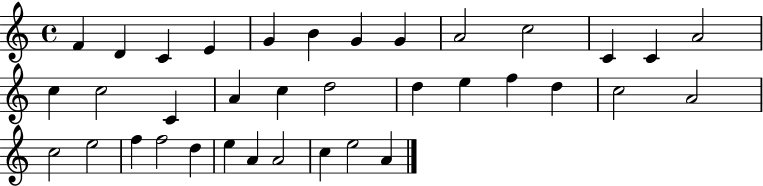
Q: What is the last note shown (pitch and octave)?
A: A4